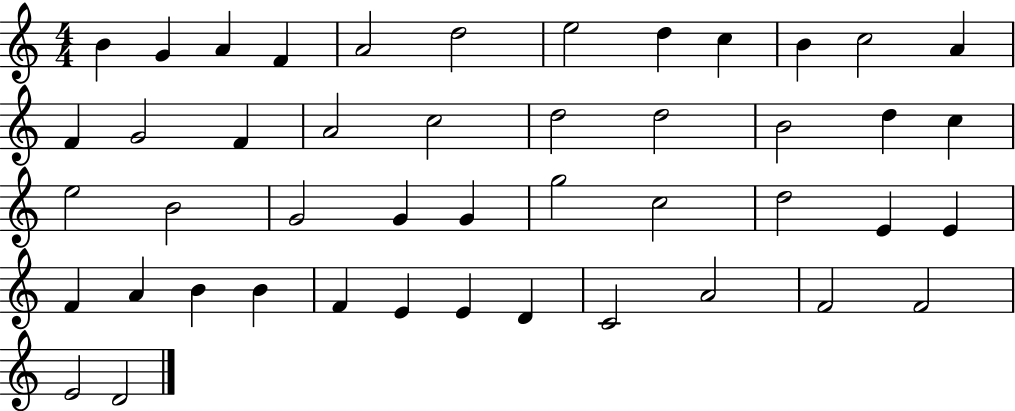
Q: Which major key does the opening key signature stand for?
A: C major